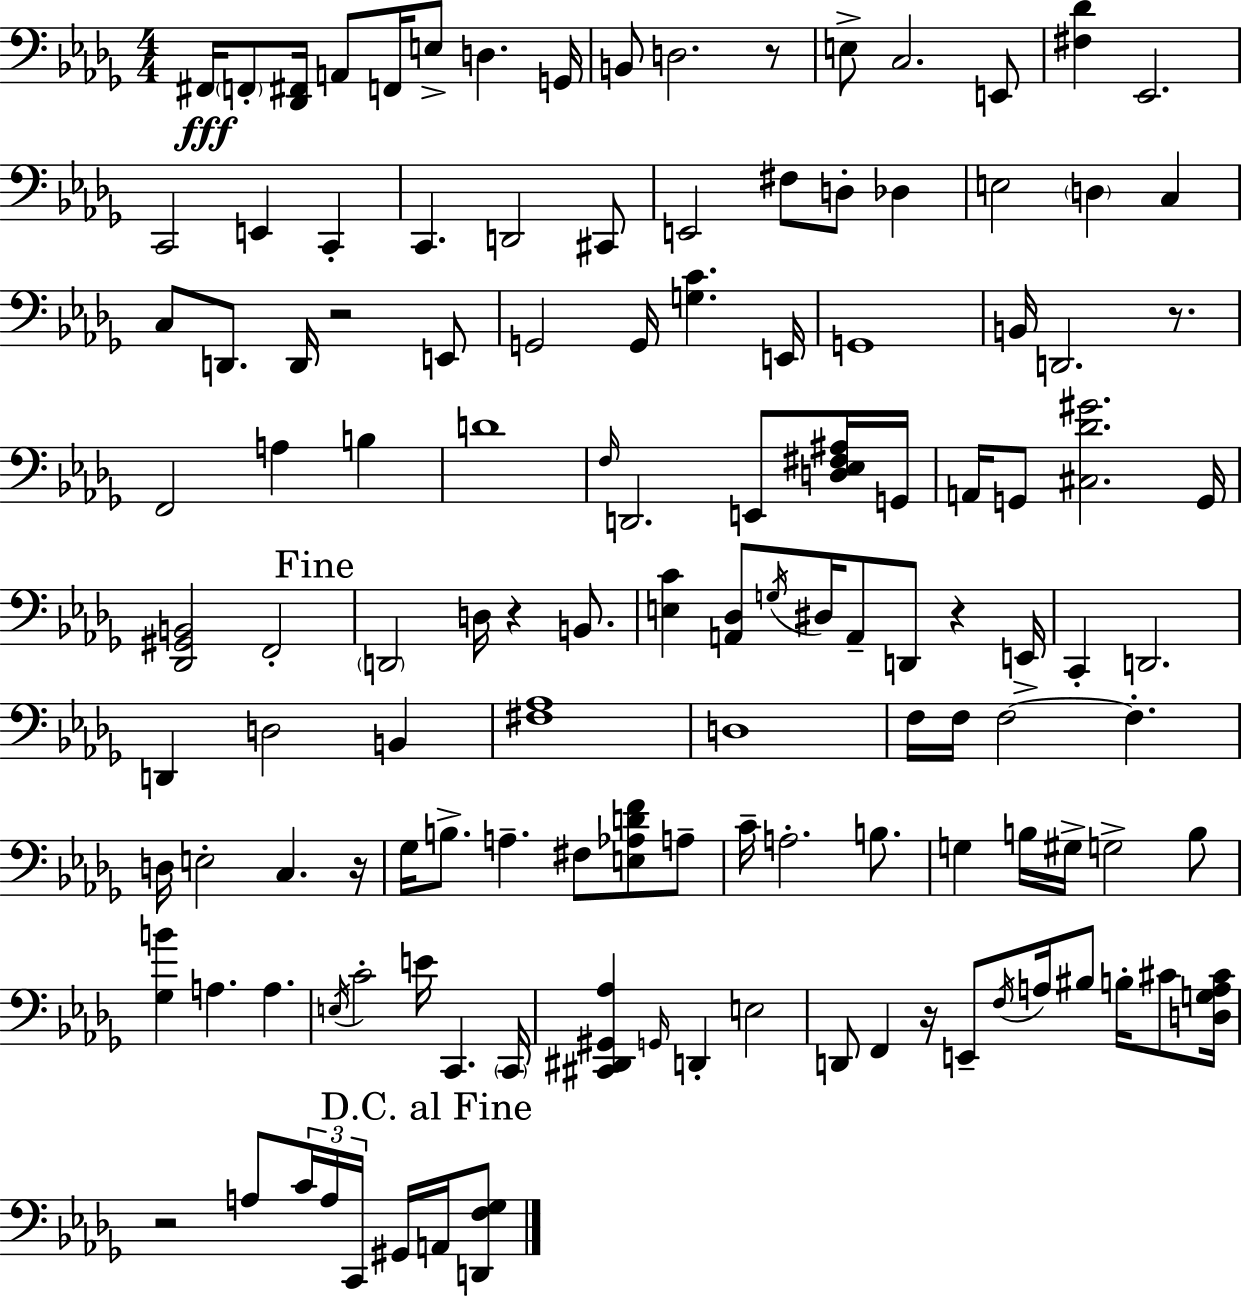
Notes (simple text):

F#2/s F2/e [Db2,F#2]/s A2/e F2/s E3/e D3/q. G2/s B2/e D3/h. R/e E3/e C3/h. E2/e [F#3,Db4]/q Eb2/h. C2/h E2/q C2/q C2/q. D2/h C#2/e E2/h F#3/e D3/e Db3/q E3/h D3/q C3/q C3/e D2/e. D2/s R/h E2/e G2/h G2/s [G3,C4]/q. E2/s G2/w B2/s D2/h. R/e. F2/h A3/q B3/q D4/w {F3/s} D2/h. E2/e [D3,Eb3,F#3,A#3]/s G2/s A2/s G2/e [C#3,Db4,G#4]/h. G2/s [Db2,G#2,B2]/h F2/h D2/h D3/s R/q B2/e. [E3,C4]/q [A2,Db3]/e {G3/s} D#3/s A2/e D2/e R/q E2/s C2/q D2/h. D2/q D3/h B2/q [F#3,Ab3]/w D3/w F3/s F3/s F3/h F3/q. D3/s E3/h C3/q. R/s Gb3/s B3/e. A3/q. F#3/e [E3,Ab3,D4,F4]/e A3/e C4/s A3/h. B3/e. G3/q B3/s G#3/s G3/h B3/e [Gb3,B4]/q A3/q. A3/q. {E3/s} C4/h E4/s C2/q. C2/s [C#2,D#2,G#2,Ab3]/q {G2/s} D2/q E3/h D2/e F2/q R/s E2/e {F3/s} A3/s B#3/e B3/s C#4/e [D3,G3,A3,C#4]/s R/h A3/e 3(C4/s A3/s C2/s) G#2/s A2/s [D2,F3,Gb3]/e